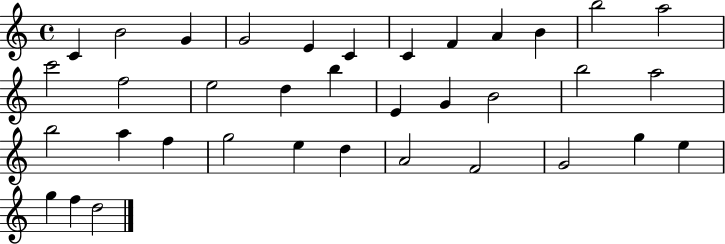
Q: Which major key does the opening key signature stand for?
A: C major